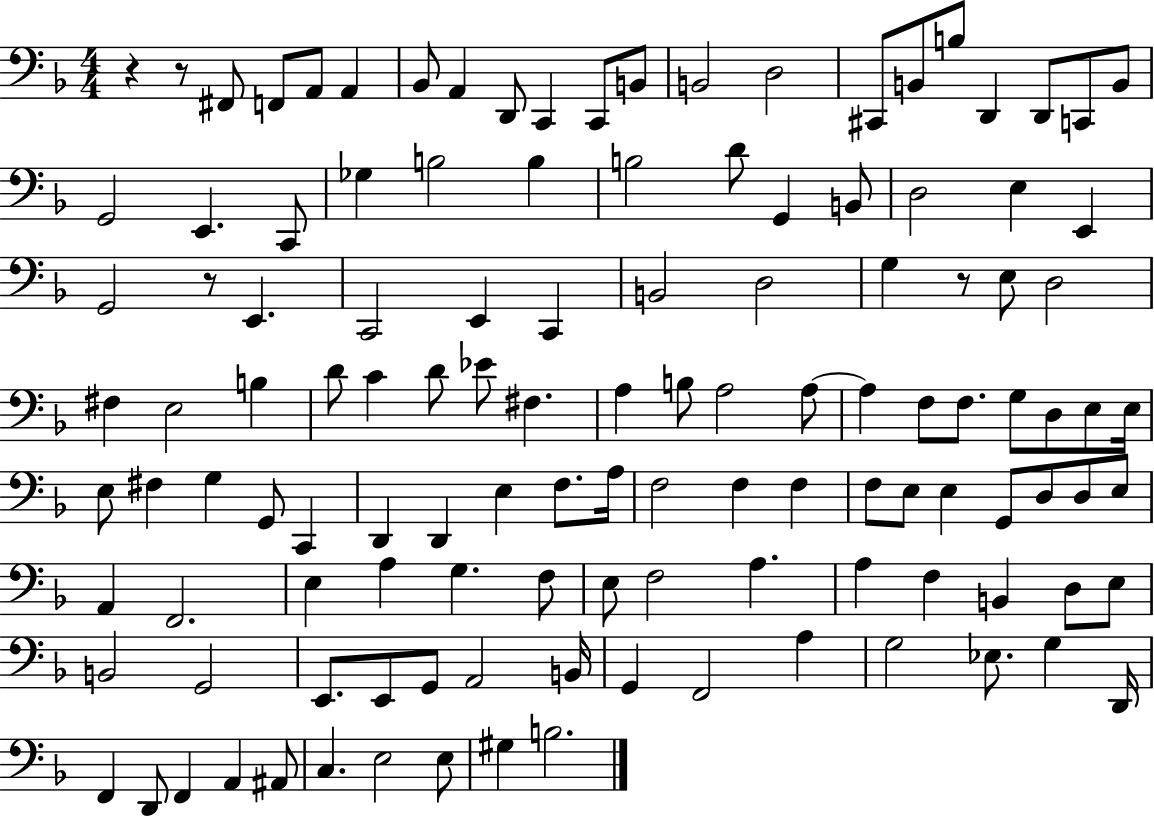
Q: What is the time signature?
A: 4/4